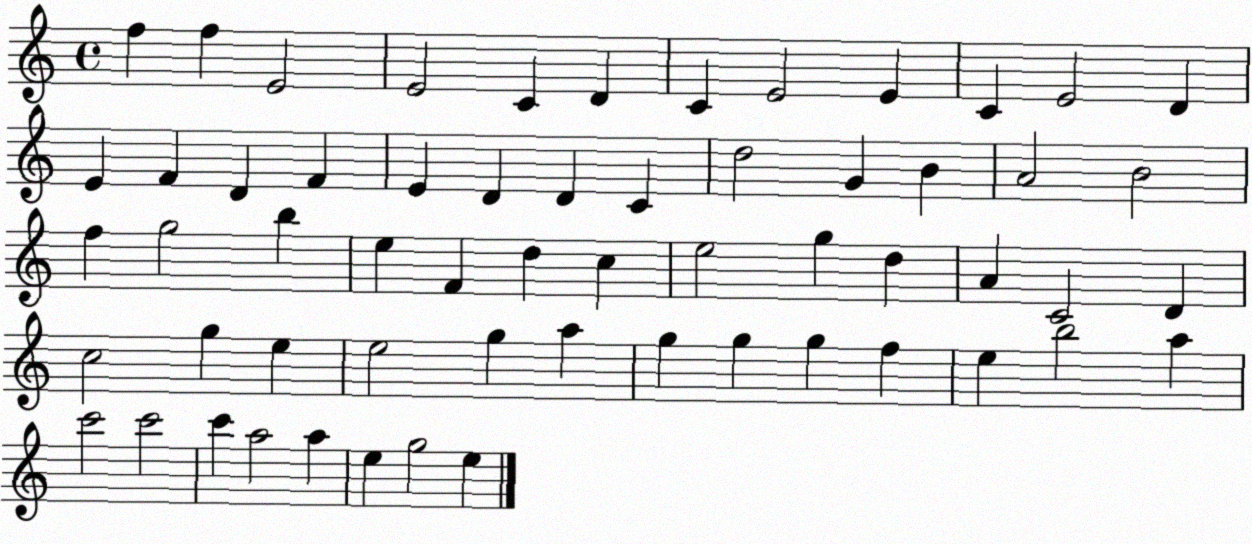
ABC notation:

X:1
T:
M:C
L:1/8
K:C
f2 f2 E4 | E4 C2 D2 | C2 E4 E2 | C2 E4 D2 |
E2 F2 D2 F2 | E2 D2 D2 C2 | d4 G2 B2 | A4 B4 |
f2 g4 b2 | e2 F2 d2 c2 | e4 g2 d2 | A2 C4 D2 |
c4 g2 e2 | e4 g2 a2 | g2 g2 g2 f2 | e2 b4 a2 |
c'4 c'4 | c'2 a4 a2 | e2 g4 e2 |]